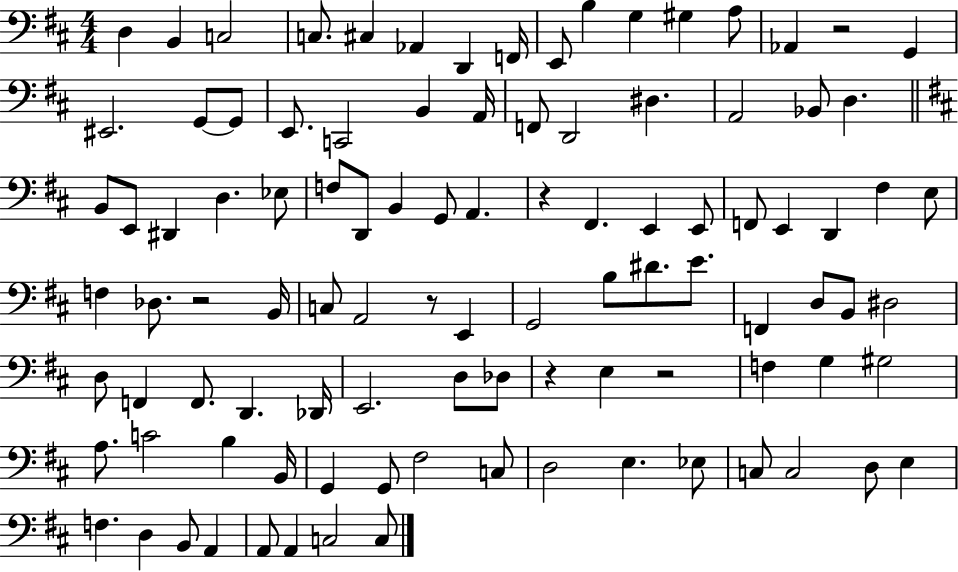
{
  \clef bass
  \numericTimeSignature
  \time 4/4
  \key d \major
  d4 b,4 c2 | c8. cis4 aes,4 d,4 f,16 | e,8 b4 g4 gis4 a8 | aes,4 r2 g,4 | \break eis,2. g,8~ g,8 | e,8. c,2 b,4 a,16 | f,8 d,2 dis4. | a,2 bes,8 d4. | \break \bar "||" \break \key d \major b,8 e,8 dis,4 d4. ees8 | f8 d,8 b,4 g,8 a,4. | r4 fis,4. e,4 e,8 | f,8 e,4 d,4 fis4 e8 | \break f4 des8. r2 b,16 | c8 a,2 r8 e,4 | g,2 b8 dis'8. e'8. | f,4 d8 b,8 dis2 | \break d8 f,4 f,8. d,4. des,16 | e,2. d8 des8 | r4 e4 r2 | f4 g4 gis2 | \break a8. c'2 b4 b,16 | g,4 g,8 fis2 c8 | d2 e4. ees8 | c8 c2 d8 e4 | \break f4. d4 b,8 a,4 | a,8 a,4 c2 c8 | \bar "|."
}